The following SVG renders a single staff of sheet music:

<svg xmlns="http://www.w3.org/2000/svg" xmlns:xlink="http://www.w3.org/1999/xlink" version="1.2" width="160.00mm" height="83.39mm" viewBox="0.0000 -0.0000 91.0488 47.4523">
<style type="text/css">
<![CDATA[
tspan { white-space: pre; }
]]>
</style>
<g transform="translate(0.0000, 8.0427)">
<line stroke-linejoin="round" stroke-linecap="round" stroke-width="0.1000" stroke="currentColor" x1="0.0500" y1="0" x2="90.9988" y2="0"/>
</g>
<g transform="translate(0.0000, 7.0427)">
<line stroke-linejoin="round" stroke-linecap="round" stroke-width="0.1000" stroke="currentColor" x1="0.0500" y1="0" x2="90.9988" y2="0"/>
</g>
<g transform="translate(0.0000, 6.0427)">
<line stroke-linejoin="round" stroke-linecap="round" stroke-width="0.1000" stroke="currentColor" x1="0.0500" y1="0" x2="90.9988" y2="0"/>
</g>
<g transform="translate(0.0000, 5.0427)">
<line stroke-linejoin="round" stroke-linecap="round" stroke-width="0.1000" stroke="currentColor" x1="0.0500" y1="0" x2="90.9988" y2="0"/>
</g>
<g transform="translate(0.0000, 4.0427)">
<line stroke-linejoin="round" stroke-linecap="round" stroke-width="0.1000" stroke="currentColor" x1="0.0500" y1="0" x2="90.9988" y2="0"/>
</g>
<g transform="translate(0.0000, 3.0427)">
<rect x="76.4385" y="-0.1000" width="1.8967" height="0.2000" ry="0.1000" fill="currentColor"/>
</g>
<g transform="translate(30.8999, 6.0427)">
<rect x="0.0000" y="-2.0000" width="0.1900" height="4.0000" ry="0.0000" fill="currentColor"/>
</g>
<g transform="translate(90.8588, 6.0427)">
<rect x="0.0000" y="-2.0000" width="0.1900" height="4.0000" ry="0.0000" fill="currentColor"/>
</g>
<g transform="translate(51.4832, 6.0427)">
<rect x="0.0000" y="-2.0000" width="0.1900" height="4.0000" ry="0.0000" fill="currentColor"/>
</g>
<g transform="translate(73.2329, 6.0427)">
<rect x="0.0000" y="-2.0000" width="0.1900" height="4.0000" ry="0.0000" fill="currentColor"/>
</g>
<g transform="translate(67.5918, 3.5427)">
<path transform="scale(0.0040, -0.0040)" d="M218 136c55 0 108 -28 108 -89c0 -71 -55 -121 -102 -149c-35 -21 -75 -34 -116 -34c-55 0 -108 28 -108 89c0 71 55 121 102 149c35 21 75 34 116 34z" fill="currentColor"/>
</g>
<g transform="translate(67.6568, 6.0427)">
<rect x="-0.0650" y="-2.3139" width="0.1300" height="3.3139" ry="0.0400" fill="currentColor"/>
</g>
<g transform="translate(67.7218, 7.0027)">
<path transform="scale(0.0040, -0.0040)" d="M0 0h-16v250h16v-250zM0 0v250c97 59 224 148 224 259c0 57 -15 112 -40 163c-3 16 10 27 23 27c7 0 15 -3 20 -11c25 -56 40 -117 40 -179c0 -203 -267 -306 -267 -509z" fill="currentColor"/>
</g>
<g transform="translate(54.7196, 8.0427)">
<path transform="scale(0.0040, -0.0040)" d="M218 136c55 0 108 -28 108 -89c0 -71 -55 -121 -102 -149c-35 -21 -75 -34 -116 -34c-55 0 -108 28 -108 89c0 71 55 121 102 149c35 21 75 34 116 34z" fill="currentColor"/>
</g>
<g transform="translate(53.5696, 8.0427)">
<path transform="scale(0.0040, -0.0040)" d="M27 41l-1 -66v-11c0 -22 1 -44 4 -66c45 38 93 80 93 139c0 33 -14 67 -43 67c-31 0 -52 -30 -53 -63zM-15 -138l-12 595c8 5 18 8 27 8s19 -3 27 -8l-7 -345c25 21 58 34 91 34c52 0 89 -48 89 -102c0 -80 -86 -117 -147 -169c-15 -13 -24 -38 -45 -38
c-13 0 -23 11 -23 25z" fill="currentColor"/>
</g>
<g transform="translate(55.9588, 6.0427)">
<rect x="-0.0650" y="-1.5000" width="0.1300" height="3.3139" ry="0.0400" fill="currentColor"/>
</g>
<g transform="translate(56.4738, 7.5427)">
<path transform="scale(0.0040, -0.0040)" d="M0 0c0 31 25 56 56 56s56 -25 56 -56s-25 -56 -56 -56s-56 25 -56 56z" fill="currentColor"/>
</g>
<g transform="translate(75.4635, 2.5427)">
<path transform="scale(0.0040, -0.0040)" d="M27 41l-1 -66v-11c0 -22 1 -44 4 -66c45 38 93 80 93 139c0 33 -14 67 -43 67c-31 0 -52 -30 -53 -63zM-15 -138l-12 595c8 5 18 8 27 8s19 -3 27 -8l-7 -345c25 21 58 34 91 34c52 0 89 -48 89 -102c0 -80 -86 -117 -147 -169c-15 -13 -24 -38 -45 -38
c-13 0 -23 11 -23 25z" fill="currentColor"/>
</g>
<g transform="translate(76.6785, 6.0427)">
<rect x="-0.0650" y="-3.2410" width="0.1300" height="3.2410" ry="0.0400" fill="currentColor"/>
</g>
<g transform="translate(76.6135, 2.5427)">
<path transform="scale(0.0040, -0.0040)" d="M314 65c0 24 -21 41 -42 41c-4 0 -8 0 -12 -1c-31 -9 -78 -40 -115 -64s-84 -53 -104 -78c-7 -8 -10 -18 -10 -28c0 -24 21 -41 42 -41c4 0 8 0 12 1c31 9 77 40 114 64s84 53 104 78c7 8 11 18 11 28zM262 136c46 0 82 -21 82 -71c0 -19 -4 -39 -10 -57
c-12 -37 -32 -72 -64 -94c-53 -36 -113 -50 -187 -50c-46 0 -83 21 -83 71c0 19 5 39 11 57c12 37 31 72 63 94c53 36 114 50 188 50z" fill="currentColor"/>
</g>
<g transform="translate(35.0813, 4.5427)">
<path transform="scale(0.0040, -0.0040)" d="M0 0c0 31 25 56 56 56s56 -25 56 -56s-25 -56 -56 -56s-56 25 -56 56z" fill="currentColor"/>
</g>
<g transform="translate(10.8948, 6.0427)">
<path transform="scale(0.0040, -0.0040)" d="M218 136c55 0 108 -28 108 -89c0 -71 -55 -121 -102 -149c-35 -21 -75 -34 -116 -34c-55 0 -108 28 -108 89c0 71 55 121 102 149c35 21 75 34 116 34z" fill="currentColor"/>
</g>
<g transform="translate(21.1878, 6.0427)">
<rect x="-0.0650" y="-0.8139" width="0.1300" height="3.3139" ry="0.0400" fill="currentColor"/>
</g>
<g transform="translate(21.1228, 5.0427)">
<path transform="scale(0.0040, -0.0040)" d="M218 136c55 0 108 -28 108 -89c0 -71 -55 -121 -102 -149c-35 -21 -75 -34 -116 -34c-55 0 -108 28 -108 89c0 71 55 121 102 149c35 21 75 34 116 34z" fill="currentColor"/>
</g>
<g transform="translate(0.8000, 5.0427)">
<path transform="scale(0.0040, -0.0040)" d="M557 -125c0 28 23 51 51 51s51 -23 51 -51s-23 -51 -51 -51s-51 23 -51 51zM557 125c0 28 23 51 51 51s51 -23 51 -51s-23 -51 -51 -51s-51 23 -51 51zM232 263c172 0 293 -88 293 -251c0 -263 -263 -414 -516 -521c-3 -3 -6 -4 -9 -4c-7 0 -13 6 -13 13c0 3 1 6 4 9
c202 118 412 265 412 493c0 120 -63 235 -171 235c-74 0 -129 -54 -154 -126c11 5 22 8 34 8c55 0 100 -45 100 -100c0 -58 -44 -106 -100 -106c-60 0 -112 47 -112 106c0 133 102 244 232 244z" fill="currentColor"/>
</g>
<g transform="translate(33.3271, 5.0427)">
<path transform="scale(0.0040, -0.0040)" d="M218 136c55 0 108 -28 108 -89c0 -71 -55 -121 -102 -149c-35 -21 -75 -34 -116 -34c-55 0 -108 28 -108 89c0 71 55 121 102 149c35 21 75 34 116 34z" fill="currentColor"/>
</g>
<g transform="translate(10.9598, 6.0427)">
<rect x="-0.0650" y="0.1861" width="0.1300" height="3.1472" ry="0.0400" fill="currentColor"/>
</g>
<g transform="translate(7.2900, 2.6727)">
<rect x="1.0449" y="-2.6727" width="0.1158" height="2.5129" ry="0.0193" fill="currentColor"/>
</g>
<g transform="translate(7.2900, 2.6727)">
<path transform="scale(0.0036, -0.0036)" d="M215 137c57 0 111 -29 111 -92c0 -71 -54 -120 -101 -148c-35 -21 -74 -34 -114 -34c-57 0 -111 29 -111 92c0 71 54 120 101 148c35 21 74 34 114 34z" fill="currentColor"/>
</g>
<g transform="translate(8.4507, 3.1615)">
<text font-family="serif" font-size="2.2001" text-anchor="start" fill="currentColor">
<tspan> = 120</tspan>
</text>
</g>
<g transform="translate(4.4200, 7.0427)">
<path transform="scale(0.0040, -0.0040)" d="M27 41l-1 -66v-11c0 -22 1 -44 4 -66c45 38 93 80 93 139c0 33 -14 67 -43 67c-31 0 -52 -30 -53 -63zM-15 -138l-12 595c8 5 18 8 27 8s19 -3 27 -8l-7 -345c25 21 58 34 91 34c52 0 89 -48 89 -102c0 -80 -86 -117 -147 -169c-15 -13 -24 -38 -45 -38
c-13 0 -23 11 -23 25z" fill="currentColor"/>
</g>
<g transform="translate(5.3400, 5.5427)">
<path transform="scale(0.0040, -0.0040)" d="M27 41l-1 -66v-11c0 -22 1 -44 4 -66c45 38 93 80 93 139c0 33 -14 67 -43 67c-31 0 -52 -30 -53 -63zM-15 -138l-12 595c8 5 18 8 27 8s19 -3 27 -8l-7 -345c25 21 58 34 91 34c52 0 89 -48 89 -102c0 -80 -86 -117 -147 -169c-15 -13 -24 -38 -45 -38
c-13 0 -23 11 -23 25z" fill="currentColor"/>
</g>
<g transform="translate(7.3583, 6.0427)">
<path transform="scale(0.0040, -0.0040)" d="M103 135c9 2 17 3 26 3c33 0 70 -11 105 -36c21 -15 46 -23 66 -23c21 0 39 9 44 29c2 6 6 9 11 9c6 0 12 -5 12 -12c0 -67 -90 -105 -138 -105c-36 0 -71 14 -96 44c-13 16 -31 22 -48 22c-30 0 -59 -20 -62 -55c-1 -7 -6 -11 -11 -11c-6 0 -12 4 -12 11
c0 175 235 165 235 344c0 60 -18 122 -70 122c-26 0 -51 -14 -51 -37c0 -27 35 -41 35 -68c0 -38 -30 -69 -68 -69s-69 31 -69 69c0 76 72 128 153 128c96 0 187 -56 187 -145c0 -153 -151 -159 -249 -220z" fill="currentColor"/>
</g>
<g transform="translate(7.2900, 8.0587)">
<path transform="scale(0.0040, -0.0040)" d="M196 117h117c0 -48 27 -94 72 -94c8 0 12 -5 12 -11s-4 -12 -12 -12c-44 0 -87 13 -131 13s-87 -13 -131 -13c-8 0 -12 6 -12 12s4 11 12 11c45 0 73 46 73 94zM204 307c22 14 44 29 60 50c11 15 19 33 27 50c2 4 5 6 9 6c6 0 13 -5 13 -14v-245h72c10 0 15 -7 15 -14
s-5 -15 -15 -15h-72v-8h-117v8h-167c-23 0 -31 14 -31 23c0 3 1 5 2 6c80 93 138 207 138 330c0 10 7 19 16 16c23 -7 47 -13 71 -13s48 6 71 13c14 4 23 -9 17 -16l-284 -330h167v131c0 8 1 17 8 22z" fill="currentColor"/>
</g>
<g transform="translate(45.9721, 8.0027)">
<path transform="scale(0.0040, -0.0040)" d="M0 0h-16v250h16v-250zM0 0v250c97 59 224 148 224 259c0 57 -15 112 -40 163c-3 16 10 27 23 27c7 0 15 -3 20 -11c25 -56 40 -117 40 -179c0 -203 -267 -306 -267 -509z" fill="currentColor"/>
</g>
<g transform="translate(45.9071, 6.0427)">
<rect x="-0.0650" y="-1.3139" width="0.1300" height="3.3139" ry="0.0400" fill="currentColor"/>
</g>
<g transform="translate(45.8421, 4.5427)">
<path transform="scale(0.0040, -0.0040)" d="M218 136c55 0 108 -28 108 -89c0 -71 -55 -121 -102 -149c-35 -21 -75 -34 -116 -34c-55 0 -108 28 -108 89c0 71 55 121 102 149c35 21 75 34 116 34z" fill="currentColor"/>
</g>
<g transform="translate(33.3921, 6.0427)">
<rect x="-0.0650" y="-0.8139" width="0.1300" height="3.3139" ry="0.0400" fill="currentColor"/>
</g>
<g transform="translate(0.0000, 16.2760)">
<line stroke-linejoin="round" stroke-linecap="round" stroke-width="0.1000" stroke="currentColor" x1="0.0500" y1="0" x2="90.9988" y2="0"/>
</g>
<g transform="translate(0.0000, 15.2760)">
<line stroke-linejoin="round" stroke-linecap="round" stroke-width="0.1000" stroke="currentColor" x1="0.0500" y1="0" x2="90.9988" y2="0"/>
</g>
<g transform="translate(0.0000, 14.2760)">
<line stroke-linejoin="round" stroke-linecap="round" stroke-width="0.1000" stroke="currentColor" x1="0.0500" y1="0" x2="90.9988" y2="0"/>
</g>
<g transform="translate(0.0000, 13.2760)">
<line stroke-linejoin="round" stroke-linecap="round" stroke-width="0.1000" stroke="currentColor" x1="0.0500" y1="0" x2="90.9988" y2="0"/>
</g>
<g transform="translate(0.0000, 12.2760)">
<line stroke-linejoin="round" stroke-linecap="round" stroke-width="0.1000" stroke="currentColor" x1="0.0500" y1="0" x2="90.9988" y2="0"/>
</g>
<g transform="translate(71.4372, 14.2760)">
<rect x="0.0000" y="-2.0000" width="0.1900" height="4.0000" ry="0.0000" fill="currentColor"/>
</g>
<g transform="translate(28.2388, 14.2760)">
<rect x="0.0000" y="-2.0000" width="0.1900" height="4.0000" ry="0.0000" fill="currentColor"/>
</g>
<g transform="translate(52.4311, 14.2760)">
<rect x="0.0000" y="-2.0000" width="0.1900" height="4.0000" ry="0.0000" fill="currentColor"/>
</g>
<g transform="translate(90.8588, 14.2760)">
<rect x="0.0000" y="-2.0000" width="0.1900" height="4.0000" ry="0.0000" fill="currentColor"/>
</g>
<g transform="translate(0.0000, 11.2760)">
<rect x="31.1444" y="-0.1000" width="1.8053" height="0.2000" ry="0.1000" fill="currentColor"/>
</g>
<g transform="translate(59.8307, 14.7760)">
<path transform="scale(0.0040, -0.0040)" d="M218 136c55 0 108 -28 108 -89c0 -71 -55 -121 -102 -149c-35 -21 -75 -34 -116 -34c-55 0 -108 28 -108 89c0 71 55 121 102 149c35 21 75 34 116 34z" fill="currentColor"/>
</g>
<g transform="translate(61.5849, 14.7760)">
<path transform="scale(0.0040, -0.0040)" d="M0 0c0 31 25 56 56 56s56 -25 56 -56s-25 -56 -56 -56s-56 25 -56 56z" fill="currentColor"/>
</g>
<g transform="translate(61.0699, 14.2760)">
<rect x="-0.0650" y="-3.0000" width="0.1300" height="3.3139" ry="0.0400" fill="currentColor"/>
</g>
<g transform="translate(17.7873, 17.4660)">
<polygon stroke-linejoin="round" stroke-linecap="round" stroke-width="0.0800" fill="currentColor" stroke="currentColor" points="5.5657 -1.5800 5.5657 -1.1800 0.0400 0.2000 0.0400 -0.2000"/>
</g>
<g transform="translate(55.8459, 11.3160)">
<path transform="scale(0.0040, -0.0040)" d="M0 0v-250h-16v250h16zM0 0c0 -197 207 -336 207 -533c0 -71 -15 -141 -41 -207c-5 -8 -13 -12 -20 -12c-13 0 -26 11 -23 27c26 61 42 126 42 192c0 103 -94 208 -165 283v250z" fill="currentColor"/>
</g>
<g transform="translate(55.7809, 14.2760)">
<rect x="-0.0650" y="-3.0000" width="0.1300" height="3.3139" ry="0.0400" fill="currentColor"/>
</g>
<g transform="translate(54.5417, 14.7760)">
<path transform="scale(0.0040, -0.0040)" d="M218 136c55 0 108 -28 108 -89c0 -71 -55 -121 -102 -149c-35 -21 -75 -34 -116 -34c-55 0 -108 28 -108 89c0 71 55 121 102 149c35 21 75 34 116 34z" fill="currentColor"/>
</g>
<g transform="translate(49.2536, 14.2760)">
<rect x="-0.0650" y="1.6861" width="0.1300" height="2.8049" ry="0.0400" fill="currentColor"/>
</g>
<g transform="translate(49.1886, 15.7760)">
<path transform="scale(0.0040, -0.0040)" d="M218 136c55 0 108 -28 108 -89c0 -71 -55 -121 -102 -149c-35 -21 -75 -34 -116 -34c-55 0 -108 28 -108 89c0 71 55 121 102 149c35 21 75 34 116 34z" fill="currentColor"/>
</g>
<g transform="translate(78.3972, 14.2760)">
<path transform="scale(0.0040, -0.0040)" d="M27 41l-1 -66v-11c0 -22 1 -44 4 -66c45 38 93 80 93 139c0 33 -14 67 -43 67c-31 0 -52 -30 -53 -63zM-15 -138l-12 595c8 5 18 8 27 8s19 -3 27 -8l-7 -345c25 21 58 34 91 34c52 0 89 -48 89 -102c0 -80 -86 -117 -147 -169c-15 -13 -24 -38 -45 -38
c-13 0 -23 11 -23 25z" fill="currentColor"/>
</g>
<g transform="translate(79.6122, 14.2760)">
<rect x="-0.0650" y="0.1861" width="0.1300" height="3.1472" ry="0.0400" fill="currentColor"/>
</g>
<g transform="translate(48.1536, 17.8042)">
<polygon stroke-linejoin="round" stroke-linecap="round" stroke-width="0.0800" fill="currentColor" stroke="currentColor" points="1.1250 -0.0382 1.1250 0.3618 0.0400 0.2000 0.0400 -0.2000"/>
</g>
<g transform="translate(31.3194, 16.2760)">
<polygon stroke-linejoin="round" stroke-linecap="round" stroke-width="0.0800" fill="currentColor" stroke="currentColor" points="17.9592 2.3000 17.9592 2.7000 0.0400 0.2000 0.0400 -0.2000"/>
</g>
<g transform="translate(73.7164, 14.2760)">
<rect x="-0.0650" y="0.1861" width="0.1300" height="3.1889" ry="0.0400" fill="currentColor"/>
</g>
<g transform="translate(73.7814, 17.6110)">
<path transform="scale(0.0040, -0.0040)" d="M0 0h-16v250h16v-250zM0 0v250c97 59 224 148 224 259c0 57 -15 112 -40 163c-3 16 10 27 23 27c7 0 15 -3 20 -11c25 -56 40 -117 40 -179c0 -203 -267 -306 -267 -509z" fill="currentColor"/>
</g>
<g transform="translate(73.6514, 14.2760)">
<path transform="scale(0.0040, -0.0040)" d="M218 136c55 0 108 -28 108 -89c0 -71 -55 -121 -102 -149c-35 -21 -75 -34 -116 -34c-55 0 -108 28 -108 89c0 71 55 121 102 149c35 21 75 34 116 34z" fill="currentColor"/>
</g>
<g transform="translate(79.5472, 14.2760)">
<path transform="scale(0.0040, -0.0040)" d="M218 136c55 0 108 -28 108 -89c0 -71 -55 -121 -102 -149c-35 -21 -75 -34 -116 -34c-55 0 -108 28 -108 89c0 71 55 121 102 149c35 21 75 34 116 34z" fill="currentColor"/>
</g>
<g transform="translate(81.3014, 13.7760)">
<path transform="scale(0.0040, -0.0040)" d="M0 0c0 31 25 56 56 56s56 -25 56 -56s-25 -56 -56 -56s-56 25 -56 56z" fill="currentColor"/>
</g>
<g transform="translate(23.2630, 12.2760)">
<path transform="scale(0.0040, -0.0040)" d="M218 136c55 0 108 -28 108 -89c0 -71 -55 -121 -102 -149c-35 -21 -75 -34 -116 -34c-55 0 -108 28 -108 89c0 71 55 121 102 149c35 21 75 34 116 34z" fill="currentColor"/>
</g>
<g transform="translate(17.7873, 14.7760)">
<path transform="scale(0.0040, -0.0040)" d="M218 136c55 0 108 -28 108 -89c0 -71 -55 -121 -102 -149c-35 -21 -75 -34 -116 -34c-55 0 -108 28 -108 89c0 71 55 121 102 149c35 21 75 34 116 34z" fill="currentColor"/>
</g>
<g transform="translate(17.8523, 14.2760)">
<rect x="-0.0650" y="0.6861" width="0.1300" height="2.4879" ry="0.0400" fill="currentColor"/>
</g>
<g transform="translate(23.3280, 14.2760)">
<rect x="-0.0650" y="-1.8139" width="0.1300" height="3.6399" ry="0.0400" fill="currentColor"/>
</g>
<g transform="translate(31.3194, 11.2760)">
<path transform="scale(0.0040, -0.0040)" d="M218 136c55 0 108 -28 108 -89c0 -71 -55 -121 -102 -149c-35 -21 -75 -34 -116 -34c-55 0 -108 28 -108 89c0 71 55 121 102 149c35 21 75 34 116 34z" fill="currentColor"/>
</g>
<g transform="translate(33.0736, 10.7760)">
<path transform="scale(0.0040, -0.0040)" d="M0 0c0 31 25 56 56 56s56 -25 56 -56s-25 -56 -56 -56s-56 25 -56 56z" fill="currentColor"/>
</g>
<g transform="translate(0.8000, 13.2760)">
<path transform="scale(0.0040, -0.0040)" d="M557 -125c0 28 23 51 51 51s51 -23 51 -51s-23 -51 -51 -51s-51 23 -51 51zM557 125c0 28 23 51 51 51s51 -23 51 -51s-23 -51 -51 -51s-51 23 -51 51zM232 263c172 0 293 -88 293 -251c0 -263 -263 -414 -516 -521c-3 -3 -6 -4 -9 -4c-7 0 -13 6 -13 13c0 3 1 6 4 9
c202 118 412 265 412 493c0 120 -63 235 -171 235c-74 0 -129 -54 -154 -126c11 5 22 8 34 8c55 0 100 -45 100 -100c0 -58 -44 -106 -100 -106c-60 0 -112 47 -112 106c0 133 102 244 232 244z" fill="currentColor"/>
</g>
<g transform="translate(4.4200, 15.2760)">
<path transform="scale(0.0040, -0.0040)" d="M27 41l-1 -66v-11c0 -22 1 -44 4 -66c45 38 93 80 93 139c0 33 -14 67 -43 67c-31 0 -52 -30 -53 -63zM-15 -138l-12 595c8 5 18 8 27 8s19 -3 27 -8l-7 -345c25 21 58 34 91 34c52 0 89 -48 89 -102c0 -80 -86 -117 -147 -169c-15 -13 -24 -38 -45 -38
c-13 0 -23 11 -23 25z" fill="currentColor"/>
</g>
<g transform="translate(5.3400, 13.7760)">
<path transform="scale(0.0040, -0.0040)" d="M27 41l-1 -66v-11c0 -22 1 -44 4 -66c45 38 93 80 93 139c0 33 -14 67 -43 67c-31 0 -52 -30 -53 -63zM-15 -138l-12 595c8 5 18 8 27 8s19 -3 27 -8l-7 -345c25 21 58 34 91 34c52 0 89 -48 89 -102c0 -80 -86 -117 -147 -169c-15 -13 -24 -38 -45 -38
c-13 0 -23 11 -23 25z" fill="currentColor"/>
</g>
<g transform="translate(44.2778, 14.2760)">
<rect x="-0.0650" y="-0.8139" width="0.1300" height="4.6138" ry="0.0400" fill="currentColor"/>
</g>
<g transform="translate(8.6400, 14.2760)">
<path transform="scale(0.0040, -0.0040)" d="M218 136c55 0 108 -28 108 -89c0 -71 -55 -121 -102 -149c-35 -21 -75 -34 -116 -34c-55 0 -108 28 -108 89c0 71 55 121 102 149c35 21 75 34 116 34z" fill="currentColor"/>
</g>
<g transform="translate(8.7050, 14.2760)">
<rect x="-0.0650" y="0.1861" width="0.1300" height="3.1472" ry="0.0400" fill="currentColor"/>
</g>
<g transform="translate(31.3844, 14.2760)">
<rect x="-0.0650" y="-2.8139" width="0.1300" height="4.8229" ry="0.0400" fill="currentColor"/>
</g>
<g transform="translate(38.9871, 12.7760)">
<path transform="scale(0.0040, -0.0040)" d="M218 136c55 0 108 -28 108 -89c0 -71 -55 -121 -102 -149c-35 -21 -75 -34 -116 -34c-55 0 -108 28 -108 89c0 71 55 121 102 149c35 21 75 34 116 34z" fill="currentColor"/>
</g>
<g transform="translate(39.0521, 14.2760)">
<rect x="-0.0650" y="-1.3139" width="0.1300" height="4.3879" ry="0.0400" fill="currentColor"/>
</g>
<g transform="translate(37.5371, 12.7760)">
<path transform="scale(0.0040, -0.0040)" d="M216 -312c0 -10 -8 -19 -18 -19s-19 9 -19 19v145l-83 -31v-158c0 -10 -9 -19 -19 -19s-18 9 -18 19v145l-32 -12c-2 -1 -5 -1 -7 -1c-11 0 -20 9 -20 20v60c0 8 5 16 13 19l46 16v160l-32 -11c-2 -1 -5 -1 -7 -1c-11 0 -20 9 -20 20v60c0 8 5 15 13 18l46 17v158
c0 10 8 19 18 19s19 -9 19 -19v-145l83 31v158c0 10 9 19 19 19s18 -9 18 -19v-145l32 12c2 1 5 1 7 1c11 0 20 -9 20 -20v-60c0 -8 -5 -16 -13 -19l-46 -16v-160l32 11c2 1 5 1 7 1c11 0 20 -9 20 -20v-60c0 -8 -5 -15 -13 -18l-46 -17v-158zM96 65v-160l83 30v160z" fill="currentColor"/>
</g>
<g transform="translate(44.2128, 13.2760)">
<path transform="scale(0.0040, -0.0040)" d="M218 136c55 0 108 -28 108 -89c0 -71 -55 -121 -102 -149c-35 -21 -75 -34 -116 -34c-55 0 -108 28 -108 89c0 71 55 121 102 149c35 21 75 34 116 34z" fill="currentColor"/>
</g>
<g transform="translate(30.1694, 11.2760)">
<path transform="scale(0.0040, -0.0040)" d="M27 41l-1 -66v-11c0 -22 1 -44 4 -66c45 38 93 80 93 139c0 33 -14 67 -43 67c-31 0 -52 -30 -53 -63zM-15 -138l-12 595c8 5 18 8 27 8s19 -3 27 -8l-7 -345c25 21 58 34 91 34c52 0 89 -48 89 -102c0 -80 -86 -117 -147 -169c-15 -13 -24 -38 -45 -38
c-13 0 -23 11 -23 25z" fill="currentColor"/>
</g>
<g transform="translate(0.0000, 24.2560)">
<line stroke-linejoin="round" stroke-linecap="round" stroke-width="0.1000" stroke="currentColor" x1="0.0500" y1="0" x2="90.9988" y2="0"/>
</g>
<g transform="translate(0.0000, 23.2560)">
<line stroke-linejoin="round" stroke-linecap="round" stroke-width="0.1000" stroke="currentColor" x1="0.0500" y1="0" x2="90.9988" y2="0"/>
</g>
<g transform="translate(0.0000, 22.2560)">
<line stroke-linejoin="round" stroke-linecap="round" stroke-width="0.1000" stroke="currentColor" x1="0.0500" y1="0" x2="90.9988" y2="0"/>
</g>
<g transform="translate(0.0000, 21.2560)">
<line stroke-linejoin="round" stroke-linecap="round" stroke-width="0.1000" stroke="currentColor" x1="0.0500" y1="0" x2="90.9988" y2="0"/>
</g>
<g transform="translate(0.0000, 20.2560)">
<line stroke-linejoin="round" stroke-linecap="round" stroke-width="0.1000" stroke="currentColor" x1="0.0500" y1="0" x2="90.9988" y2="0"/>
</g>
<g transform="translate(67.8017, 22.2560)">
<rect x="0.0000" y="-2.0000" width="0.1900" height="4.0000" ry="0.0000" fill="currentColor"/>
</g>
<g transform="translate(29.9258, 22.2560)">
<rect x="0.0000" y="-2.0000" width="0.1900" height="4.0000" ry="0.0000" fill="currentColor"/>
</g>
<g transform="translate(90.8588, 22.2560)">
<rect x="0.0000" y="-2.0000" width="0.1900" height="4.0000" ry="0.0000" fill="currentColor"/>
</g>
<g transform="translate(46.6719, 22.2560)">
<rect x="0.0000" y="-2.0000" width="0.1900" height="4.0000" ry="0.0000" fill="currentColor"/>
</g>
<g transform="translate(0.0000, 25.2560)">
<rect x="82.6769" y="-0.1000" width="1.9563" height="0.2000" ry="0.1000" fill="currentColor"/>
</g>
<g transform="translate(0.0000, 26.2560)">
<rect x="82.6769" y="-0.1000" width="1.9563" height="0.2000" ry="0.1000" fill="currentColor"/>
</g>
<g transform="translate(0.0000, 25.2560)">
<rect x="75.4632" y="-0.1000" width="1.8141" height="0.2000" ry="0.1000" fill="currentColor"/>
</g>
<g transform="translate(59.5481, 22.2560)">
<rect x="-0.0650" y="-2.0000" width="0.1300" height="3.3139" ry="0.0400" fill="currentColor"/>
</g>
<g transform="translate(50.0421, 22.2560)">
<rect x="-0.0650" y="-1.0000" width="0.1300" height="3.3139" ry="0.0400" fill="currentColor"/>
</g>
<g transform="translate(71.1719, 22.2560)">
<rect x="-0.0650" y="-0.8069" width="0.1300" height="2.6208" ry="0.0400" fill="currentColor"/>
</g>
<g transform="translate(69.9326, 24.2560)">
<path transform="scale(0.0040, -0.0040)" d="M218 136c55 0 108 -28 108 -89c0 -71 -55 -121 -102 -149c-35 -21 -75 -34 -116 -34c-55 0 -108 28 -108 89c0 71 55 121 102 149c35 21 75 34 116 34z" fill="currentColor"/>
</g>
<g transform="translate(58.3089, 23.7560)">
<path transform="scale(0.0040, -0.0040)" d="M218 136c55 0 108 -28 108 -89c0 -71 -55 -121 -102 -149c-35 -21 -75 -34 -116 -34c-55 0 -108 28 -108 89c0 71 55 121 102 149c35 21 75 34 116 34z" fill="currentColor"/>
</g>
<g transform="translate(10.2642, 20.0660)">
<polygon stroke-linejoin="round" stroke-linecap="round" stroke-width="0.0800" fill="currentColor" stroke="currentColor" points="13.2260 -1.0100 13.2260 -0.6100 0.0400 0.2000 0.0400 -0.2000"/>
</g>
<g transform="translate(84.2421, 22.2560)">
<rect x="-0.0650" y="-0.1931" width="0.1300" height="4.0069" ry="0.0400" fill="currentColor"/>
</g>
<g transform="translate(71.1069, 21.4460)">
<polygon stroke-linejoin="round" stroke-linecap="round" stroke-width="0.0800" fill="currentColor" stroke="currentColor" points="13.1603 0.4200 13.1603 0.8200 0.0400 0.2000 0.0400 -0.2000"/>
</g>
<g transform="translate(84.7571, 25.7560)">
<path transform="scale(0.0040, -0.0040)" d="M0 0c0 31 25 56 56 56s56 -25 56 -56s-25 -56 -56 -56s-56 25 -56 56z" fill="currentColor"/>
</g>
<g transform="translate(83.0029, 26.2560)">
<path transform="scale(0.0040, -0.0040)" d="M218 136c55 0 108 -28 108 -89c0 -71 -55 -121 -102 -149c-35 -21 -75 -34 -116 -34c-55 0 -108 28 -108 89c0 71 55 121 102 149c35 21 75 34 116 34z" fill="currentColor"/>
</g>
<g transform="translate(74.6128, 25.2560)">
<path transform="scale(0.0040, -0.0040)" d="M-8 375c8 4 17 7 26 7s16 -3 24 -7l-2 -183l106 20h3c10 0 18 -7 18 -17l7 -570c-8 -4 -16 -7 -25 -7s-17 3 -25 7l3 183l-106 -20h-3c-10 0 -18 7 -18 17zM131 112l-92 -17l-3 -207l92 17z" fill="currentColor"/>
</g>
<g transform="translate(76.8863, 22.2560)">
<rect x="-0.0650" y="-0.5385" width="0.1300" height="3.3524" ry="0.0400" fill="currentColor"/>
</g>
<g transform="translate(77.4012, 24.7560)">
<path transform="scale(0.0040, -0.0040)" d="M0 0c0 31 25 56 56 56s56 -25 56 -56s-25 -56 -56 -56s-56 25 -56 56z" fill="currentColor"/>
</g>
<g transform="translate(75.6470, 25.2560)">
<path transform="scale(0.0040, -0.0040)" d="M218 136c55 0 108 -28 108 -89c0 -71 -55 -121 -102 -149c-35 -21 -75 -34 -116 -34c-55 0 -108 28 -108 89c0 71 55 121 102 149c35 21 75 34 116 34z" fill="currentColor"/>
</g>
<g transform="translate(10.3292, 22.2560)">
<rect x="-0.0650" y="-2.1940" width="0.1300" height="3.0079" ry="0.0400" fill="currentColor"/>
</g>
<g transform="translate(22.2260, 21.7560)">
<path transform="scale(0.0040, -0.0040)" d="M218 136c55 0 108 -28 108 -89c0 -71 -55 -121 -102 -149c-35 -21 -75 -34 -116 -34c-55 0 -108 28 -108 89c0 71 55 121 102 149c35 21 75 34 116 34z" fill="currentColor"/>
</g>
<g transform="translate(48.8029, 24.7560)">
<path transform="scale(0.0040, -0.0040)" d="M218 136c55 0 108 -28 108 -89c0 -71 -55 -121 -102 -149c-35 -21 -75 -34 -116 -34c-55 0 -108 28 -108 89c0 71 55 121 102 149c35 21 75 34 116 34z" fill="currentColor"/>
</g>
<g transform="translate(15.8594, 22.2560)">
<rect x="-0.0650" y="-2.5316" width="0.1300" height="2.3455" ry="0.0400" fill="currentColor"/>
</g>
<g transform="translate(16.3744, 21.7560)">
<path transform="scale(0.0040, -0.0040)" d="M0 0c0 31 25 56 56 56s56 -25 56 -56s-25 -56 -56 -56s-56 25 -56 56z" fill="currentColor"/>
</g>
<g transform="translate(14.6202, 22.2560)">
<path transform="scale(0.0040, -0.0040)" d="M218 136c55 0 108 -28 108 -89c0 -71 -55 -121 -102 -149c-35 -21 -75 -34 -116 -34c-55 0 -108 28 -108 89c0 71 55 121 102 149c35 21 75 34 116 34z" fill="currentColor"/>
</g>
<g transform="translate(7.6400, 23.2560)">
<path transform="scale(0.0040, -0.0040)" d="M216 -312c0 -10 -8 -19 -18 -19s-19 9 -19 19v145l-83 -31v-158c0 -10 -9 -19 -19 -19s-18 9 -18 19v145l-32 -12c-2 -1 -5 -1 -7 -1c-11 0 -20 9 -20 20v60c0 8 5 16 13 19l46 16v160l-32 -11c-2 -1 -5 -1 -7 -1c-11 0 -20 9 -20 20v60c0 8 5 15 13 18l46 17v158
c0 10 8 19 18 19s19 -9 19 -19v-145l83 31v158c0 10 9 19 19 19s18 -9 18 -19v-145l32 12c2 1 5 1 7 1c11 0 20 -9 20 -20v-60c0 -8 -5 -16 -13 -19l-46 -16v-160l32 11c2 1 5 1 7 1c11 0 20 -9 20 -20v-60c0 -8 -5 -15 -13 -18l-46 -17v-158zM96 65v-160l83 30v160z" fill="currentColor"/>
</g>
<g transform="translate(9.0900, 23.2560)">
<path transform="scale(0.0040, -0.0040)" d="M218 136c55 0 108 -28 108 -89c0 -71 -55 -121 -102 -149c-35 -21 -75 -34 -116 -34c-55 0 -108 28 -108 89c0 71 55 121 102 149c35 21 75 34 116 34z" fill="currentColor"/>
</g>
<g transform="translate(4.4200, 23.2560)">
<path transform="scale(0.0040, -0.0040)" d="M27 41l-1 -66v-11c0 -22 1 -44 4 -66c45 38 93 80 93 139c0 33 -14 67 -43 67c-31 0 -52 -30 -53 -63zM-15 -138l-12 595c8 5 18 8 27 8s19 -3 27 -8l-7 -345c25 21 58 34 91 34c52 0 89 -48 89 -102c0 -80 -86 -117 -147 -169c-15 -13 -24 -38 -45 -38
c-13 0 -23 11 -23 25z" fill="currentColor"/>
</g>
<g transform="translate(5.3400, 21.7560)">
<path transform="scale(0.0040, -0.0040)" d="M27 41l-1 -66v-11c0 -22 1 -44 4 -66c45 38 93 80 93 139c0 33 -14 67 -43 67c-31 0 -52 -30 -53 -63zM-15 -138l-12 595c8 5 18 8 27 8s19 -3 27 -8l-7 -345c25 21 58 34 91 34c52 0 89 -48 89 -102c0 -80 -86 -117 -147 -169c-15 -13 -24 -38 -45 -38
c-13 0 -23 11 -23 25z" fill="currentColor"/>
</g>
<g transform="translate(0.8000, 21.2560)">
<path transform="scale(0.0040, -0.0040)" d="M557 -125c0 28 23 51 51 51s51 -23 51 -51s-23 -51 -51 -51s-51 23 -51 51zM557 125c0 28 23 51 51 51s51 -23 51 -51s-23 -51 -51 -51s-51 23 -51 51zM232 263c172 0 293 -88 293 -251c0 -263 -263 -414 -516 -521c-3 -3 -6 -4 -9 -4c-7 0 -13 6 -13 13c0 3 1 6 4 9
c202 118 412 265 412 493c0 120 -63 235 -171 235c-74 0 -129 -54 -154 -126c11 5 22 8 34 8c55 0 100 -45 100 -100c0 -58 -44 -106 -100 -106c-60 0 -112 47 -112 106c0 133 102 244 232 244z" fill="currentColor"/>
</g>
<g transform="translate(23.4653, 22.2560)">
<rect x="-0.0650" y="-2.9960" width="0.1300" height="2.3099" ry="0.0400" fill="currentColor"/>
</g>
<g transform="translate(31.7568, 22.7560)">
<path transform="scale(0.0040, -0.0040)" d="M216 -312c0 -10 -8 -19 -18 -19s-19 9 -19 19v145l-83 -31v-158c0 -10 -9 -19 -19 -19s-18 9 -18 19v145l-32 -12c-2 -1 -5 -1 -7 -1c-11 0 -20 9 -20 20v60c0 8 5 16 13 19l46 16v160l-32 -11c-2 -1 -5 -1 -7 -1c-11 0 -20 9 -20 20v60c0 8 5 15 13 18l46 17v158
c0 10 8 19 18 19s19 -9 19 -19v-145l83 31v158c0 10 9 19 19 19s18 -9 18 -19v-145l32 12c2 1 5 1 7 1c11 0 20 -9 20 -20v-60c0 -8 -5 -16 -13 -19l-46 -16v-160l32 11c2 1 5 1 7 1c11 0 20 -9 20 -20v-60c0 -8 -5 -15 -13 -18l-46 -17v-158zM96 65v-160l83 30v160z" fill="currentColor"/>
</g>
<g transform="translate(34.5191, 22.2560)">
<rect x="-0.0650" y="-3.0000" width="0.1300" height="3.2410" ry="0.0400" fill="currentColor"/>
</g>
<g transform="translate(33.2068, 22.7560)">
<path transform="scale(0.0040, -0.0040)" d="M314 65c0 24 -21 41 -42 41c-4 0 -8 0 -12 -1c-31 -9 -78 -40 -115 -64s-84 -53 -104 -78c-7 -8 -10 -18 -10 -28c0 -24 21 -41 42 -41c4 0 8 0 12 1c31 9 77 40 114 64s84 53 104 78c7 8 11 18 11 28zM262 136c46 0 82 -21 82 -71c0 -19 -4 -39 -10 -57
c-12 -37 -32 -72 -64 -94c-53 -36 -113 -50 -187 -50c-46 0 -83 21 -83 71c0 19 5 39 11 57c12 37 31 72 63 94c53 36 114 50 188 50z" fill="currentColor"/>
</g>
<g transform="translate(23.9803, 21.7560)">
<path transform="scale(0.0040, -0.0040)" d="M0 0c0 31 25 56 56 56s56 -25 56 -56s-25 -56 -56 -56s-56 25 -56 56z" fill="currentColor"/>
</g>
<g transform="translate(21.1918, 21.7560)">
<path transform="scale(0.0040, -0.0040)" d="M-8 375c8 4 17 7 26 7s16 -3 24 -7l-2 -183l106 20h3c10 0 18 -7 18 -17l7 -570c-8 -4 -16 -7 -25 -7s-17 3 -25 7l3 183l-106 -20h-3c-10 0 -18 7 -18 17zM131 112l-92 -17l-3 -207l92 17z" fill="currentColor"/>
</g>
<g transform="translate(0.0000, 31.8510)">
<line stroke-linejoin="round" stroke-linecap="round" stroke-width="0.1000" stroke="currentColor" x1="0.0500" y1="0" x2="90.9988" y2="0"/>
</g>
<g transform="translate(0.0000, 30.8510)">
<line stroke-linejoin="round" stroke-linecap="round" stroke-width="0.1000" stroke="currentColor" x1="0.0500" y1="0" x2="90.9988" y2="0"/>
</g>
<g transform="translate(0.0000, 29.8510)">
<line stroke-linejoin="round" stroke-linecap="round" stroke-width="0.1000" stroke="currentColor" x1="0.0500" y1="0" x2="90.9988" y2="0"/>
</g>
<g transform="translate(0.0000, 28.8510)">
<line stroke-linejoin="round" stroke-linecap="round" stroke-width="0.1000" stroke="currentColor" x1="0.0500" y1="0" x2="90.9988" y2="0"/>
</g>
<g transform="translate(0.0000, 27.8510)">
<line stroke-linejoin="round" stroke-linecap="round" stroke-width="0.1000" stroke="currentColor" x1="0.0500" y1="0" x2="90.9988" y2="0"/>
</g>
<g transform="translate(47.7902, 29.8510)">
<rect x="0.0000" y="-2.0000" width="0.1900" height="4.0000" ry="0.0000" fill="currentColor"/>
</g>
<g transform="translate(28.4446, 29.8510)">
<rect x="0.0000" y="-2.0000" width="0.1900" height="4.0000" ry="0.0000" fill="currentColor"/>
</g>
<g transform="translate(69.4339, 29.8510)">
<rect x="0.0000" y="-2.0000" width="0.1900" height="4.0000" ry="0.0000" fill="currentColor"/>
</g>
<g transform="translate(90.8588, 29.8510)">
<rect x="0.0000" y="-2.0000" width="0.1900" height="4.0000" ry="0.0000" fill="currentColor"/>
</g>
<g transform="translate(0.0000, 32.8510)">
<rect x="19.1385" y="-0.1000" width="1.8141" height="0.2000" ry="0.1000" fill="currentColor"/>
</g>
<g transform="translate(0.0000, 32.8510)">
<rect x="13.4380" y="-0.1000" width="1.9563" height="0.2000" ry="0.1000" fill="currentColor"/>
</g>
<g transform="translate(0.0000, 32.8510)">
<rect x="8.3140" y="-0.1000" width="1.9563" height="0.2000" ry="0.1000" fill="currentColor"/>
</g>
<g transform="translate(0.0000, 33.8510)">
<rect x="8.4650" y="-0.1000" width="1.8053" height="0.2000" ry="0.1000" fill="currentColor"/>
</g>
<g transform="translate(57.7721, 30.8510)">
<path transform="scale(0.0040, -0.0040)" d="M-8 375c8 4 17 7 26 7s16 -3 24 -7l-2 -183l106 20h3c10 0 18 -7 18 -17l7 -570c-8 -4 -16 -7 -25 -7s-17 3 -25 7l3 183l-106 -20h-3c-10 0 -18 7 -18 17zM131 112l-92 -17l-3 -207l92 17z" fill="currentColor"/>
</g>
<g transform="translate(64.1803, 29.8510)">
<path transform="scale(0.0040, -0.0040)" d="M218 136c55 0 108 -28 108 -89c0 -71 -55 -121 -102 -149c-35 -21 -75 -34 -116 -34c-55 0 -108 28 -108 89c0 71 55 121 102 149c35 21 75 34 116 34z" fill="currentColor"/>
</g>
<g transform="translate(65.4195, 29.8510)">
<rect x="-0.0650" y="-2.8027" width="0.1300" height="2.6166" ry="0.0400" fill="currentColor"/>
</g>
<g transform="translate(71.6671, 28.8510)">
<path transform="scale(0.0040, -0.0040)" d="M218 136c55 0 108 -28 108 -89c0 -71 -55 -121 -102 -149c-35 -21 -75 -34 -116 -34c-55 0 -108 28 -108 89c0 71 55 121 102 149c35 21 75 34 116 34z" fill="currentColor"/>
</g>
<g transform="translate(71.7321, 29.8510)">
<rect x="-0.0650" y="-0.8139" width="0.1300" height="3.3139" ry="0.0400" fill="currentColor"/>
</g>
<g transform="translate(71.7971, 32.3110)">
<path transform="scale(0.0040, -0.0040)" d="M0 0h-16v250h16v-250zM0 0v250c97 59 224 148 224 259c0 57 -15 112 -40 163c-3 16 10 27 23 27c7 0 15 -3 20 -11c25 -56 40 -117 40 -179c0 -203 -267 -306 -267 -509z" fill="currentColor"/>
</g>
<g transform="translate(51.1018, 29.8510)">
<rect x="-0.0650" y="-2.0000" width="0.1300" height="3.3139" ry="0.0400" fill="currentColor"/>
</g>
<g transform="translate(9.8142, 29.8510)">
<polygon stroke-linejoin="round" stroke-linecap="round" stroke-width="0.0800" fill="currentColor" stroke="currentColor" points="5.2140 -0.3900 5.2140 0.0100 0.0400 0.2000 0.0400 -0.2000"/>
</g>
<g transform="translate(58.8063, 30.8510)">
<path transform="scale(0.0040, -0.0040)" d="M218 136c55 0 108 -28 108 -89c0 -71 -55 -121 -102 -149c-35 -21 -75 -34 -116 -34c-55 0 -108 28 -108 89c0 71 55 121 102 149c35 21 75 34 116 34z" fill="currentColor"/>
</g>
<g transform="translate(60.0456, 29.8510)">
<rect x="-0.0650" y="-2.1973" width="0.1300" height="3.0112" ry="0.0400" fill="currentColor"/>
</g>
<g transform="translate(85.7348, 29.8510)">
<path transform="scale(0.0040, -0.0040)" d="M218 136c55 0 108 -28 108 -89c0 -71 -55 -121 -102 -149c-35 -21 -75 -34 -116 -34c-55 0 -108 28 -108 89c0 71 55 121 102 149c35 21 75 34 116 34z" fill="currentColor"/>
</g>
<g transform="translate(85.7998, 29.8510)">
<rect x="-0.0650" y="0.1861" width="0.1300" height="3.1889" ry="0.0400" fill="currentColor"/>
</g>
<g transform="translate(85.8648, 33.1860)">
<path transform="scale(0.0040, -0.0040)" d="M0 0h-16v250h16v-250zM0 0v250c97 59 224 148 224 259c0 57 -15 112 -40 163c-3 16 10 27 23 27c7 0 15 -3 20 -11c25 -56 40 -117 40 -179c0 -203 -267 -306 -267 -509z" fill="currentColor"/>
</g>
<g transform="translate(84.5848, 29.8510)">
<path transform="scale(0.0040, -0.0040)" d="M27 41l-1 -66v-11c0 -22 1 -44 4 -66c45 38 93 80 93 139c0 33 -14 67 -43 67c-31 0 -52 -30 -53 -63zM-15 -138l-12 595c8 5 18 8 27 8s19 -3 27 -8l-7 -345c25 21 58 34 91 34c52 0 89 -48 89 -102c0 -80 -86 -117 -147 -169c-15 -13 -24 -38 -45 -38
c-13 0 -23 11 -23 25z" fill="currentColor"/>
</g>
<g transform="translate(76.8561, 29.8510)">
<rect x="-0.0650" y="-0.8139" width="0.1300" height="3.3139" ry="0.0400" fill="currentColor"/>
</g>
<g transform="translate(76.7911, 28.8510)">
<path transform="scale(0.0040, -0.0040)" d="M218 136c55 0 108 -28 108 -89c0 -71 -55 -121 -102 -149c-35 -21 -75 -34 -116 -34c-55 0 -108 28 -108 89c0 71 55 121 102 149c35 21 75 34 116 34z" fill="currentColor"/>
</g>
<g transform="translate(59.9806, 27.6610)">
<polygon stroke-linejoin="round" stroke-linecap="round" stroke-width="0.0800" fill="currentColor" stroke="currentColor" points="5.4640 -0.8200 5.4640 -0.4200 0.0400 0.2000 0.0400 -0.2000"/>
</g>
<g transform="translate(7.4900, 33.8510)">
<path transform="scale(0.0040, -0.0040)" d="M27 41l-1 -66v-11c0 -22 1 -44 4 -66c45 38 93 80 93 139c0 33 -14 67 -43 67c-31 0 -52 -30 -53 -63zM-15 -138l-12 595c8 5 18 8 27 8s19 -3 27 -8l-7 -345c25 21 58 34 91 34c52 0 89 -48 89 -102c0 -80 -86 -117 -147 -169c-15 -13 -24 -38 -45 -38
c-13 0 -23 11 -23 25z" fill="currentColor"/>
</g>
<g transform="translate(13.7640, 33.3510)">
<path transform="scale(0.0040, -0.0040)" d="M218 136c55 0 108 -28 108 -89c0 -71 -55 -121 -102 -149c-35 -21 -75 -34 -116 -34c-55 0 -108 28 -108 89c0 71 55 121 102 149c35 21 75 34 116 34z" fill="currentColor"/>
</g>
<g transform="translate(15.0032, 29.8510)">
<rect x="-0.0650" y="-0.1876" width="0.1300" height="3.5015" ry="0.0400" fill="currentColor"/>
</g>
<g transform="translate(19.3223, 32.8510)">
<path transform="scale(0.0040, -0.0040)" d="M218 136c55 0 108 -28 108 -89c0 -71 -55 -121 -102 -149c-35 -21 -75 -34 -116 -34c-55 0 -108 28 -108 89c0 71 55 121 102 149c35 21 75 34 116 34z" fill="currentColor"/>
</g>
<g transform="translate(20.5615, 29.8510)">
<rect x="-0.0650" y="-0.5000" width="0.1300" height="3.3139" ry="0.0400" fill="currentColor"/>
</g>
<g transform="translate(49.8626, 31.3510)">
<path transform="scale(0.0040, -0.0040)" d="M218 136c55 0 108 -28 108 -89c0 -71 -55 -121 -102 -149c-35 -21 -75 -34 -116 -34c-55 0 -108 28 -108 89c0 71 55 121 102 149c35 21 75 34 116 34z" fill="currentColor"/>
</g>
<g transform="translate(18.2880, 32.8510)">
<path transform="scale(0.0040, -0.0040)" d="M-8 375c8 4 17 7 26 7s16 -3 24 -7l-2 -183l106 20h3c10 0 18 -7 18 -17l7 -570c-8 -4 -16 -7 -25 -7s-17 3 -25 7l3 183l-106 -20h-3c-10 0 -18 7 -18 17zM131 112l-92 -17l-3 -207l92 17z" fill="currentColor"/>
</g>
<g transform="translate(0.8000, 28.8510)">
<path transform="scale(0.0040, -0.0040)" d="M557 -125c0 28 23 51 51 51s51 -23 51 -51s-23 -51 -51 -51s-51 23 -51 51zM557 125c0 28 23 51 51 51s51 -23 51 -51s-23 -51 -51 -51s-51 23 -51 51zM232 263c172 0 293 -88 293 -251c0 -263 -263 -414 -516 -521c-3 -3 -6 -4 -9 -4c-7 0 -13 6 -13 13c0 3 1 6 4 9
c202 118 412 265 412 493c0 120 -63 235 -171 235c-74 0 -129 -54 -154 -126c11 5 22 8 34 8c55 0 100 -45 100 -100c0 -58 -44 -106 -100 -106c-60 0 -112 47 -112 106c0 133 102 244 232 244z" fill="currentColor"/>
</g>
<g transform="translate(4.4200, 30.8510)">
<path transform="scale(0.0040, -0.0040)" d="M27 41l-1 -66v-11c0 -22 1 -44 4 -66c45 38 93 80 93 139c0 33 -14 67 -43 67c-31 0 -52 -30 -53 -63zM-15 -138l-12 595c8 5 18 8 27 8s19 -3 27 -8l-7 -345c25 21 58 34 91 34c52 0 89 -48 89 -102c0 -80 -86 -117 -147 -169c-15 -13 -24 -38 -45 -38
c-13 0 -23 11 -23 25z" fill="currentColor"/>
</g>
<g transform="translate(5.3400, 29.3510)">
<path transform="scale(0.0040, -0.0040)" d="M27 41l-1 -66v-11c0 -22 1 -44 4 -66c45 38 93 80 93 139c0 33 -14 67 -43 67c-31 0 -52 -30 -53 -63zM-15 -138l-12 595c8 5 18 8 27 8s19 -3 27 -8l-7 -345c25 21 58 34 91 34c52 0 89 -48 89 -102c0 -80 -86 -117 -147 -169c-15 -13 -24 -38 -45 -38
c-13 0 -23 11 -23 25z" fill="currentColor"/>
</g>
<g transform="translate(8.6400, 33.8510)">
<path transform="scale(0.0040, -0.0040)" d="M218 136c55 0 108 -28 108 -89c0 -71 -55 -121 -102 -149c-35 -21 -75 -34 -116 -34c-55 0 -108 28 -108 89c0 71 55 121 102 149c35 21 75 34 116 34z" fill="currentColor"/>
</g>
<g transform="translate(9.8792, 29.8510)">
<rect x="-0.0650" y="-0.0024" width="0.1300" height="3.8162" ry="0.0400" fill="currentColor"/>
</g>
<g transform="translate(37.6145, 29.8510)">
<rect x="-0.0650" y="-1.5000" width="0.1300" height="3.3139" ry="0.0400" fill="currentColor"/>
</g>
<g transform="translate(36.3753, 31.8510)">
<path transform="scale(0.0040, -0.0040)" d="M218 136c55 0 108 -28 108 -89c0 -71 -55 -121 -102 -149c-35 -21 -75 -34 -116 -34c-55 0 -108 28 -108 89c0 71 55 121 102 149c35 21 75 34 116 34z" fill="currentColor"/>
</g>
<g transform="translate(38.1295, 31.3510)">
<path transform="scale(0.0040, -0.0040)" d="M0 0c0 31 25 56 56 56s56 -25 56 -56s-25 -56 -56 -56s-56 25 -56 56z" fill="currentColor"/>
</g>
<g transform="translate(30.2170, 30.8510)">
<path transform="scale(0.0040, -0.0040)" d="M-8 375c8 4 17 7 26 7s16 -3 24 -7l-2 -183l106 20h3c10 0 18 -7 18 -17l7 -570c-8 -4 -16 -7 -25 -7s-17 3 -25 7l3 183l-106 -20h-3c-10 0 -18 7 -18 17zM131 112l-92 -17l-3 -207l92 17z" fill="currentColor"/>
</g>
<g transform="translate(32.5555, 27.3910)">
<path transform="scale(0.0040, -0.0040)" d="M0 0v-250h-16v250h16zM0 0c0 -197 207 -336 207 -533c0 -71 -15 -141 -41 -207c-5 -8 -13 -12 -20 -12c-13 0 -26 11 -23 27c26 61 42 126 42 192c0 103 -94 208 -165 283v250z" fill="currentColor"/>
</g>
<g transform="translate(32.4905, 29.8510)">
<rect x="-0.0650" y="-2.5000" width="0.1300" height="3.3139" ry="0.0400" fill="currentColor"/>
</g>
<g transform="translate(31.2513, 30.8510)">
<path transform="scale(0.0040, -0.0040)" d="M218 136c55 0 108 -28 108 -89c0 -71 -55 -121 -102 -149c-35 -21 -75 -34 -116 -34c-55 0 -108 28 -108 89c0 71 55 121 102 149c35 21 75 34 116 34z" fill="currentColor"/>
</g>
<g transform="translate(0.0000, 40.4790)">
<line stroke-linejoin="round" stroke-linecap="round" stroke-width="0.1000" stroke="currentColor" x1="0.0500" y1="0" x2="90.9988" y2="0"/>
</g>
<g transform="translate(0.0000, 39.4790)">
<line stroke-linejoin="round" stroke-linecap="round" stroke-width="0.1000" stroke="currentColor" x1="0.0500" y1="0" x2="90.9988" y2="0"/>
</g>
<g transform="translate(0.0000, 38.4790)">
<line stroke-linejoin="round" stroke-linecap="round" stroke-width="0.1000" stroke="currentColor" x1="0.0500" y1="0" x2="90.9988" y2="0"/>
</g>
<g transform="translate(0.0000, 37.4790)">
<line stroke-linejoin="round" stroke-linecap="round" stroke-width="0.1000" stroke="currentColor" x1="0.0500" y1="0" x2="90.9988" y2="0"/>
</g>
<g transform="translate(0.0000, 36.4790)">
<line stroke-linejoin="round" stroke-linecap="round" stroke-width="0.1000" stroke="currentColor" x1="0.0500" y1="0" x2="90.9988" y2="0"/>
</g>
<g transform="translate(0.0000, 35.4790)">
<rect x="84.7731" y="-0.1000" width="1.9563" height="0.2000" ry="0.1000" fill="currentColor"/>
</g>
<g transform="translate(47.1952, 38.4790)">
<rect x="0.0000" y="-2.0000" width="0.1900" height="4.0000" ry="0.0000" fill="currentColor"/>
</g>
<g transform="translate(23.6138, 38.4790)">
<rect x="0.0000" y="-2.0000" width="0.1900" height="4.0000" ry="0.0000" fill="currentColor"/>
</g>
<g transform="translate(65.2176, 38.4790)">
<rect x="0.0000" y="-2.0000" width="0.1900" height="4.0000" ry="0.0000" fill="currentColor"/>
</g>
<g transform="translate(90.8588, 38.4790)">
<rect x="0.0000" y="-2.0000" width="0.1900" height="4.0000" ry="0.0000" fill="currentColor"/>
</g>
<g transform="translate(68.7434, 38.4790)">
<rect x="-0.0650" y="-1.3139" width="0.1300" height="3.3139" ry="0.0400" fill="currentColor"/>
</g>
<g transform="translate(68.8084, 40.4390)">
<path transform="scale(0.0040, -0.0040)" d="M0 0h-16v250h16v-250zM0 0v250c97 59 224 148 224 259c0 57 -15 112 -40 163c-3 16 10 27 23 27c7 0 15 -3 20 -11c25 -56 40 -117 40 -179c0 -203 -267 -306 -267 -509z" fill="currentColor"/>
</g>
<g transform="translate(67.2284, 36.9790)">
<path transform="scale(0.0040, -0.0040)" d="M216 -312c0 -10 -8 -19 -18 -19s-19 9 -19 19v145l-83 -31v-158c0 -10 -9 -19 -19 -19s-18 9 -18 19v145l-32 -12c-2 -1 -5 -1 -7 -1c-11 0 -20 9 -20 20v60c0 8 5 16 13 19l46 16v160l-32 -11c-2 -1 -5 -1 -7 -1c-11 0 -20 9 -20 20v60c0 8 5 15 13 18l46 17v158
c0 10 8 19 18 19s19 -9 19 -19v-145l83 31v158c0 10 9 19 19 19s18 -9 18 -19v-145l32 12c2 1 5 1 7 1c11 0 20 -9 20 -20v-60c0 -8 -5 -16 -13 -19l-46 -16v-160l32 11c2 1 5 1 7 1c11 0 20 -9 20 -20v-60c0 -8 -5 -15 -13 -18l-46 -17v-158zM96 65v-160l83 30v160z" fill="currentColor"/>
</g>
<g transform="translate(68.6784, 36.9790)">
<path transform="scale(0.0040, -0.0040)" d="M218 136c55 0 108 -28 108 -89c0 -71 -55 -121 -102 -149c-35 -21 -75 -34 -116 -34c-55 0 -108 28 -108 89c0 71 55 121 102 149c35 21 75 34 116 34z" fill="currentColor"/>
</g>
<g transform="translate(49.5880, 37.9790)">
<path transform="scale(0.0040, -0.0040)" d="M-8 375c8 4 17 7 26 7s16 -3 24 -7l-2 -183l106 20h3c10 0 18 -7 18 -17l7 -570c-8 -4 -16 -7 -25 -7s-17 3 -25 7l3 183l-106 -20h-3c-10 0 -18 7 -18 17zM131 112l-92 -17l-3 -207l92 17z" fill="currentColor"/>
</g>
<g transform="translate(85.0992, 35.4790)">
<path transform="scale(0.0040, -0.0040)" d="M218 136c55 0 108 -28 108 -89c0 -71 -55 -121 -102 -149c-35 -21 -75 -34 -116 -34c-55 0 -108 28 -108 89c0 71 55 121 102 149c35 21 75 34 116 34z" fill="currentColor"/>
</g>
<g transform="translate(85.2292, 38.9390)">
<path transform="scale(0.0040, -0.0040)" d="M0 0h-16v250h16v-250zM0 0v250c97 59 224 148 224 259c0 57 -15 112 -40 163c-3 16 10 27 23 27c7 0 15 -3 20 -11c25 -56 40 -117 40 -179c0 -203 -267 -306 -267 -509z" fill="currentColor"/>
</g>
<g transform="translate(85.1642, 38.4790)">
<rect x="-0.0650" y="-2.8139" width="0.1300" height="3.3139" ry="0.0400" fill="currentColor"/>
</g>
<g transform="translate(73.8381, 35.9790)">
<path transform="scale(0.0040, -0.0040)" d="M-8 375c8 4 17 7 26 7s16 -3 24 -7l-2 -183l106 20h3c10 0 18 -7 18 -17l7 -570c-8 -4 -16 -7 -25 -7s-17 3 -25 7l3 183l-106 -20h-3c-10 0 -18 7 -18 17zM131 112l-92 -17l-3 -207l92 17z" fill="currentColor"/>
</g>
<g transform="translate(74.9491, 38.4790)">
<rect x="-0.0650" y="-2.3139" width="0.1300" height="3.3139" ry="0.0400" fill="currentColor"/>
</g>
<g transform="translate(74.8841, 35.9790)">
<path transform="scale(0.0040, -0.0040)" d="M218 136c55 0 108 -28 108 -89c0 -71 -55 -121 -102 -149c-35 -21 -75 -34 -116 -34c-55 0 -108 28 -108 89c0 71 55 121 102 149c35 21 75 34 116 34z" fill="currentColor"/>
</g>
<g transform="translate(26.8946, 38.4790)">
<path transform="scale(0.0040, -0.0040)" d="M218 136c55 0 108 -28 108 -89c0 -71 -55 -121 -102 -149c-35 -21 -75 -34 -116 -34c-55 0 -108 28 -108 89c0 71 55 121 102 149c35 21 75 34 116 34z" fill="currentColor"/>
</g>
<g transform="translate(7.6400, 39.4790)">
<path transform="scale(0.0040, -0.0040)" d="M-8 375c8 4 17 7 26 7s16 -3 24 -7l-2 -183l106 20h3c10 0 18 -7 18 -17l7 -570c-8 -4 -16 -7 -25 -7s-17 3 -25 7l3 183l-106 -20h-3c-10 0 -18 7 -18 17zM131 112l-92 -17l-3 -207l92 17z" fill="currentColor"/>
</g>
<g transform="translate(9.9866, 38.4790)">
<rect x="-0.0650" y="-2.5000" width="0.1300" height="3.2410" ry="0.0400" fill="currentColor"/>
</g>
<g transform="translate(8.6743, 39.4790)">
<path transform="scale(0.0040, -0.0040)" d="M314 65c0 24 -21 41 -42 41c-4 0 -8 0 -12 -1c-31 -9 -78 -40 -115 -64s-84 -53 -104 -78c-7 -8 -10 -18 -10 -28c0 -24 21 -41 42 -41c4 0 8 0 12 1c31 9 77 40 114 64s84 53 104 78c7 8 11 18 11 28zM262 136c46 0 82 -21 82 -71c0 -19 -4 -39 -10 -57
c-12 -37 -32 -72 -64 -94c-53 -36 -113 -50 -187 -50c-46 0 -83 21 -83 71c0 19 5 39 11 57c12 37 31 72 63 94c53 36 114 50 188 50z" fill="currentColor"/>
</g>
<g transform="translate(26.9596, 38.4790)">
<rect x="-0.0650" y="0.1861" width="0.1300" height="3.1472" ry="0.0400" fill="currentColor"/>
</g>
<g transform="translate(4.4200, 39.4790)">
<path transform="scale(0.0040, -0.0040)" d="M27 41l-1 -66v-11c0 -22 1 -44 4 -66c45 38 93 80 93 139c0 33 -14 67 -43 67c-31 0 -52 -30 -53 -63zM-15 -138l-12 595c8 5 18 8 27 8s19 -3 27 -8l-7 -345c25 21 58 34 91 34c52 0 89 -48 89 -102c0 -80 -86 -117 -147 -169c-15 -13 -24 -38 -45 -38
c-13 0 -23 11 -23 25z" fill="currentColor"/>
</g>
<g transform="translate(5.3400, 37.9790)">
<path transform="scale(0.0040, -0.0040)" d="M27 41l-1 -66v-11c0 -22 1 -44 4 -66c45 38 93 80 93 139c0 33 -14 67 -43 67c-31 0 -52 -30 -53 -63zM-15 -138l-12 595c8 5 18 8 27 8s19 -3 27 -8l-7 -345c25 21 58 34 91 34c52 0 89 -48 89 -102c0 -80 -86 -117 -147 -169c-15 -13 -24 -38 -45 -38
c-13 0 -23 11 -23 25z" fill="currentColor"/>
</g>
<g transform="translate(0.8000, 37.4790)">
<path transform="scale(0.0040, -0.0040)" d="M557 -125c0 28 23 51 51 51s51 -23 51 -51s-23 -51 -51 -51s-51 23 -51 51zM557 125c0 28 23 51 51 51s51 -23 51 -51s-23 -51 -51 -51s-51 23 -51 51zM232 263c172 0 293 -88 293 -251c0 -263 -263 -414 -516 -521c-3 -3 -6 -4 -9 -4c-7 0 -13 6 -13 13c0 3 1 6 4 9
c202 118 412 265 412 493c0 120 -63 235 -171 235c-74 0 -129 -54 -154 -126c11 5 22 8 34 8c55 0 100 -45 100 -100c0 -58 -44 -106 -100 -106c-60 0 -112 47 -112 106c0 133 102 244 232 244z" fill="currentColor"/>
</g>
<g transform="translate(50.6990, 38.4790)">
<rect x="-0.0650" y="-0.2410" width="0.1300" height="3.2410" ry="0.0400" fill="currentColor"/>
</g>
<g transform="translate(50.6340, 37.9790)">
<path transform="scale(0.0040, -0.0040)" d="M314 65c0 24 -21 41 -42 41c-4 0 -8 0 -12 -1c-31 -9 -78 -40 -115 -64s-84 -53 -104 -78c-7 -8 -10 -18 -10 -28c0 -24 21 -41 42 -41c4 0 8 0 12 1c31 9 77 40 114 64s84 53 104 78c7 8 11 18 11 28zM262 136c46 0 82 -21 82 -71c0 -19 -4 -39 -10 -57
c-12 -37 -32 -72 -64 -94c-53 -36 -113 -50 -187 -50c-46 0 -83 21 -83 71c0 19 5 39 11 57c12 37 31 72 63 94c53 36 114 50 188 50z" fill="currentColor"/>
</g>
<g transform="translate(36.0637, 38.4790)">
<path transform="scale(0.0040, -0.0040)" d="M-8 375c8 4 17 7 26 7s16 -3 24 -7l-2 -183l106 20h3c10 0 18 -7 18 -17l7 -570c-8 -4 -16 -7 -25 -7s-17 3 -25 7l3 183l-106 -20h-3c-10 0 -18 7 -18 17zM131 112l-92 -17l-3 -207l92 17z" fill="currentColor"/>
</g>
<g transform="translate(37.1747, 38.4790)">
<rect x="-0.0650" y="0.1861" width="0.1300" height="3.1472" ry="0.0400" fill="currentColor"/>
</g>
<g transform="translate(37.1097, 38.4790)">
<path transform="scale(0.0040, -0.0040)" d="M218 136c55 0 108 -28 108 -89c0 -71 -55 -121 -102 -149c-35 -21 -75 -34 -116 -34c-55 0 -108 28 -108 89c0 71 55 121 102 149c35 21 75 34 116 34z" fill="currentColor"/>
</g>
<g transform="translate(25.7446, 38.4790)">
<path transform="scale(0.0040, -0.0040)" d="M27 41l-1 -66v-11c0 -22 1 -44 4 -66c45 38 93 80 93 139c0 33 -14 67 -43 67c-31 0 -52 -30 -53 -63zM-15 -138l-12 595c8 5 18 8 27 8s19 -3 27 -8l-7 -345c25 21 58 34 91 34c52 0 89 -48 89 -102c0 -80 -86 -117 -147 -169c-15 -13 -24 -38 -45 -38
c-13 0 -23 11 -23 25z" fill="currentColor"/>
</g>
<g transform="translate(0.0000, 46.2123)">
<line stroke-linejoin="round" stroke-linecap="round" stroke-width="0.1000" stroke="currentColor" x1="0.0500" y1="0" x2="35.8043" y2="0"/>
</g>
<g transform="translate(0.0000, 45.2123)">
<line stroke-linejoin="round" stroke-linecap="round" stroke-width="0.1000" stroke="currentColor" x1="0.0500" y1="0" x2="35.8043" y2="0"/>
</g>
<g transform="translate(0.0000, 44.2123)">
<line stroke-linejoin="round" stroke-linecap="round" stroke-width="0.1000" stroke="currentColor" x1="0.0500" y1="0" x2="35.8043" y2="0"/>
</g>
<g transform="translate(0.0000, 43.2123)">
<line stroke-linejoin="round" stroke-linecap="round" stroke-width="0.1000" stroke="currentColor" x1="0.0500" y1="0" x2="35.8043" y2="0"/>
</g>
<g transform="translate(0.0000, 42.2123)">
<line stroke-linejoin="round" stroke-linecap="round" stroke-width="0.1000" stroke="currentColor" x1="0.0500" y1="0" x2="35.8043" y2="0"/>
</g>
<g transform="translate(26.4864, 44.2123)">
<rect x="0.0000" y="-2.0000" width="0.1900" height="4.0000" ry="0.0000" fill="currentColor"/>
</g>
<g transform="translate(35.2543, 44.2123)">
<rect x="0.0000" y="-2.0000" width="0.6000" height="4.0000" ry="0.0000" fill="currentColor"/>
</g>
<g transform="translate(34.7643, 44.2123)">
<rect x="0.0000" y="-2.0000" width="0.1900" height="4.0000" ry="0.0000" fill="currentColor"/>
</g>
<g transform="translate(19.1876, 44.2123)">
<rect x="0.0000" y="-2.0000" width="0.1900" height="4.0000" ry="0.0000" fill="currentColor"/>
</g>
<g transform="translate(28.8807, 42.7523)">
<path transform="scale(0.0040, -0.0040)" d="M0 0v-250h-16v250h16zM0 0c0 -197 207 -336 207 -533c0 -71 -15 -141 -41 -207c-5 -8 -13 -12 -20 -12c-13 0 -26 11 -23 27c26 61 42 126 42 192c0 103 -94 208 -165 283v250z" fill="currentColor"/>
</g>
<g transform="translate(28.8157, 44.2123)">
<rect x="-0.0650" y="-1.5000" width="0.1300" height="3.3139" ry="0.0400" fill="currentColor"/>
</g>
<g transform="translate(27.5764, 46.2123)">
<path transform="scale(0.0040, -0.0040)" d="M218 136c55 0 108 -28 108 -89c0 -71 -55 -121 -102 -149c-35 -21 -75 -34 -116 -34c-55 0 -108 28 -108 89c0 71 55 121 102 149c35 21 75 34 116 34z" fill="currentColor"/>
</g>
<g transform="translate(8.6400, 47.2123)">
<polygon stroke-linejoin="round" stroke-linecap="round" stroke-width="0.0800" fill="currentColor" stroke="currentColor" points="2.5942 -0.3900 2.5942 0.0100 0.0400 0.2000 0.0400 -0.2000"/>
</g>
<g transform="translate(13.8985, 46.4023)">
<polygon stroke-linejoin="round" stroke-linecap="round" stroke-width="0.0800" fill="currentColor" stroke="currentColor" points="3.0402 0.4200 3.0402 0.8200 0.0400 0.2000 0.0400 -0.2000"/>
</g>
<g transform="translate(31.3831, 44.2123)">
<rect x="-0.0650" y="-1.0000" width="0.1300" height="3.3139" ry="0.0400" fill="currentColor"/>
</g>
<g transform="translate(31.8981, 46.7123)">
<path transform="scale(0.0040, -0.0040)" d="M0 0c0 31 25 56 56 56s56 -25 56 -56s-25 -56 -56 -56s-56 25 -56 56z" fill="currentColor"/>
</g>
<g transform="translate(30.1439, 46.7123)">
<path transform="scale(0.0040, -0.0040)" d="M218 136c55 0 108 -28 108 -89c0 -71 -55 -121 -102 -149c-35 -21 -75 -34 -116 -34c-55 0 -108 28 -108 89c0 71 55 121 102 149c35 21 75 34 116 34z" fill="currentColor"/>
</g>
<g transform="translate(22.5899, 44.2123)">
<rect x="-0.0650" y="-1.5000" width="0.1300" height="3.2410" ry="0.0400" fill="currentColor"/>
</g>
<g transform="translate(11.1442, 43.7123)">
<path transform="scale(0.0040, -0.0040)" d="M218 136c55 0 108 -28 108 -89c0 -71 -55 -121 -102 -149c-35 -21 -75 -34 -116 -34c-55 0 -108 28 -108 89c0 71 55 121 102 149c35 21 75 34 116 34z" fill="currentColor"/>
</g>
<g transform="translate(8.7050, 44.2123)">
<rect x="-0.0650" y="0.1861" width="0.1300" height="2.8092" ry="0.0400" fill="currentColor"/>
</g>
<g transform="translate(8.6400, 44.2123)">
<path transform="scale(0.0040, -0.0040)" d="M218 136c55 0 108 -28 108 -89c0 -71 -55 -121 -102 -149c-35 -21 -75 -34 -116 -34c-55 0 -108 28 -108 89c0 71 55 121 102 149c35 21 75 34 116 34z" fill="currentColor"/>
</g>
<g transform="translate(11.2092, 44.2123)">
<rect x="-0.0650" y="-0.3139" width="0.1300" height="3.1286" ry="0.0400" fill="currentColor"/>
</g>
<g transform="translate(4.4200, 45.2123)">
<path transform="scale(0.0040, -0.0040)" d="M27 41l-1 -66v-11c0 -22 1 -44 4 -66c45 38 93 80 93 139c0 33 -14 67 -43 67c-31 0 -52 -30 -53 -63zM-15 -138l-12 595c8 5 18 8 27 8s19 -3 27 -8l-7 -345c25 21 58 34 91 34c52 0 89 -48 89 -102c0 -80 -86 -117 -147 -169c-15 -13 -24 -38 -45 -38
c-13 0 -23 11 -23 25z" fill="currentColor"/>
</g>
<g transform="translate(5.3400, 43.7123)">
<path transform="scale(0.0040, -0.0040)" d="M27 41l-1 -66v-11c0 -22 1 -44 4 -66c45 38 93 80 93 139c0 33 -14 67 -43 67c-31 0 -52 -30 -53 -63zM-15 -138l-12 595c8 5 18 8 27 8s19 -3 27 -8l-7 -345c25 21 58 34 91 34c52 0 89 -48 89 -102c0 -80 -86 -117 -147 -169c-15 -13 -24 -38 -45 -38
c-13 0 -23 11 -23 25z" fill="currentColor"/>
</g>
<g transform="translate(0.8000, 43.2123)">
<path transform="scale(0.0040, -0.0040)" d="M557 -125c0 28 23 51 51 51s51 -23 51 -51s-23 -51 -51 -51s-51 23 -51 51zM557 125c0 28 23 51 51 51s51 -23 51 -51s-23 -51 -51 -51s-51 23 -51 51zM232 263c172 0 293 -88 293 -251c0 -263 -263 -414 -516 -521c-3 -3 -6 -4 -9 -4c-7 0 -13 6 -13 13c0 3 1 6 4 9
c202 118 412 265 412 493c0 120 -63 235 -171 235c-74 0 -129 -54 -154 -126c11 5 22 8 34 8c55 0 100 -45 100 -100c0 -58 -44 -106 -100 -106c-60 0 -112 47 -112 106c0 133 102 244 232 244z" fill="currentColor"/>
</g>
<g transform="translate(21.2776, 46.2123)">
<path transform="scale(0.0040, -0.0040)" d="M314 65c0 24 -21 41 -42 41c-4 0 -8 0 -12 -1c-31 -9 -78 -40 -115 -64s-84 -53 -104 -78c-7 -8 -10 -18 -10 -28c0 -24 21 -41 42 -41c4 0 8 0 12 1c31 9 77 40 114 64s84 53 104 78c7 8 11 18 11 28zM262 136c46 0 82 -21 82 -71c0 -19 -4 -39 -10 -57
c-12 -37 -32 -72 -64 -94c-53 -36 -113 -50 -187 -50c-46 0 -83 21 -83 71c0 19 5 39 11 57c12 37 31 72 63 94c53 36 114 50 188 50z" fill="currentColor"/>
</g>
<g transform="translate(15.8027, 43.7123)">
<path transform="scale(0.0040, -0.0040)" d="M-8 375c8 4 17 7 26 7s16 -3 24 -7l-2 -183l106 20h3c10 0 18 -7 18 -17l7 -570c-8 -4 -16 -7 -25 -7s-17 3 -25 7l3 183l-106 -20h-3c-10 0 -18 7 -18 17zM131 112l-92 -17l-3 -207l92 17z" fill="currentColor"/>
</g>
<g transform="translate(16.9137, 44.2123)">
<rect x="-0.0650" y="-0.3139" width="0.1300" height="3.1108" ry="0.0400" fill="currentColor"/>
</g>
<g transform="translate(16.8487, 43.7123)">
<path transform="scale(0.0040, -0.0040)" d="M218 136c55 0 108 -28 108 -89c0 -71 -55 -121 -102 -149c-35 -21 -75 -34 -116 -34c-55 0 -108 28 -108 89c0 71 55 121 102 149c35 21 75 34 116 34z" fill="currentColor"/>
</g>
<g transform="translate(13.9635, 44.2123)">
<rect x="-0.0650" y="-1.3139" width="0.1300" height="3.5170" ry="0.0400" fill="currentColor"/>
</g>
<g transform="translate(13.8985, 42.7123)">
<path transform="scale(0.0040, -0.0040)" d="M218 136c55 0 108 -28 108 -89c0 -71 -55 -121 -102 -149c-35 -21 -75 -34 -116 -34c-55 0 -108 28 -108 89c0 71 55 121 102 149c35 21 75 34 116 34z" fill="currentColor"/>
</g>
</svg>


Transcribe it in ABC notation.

X:1
T:
M:2/4
L:1/8
Q:1/4=120
K:Bb clef=bass
D,2 F,2 | F,3 G, | _G,,3 B, | _D4 |
D,2 C, A, | _C3/2 ^G, F, A,,/2 | C, C,3 | D, _D,3 |
^B,, D,3/2 =E,3/2 | ^C,4 | F,,2 A,,2 | G,, =E,,3/2 C,,3/2 |
_C,, D,, =E,,2 | =B,, G,,3 | A,,2 =B,, D, | F, F,2 _D, |
=B,,4 | _D,2 =D,2 | =E,4 | ^G, =B,2 C |
D, E, G, =E, | G,,4 | G,, F,,3 |]